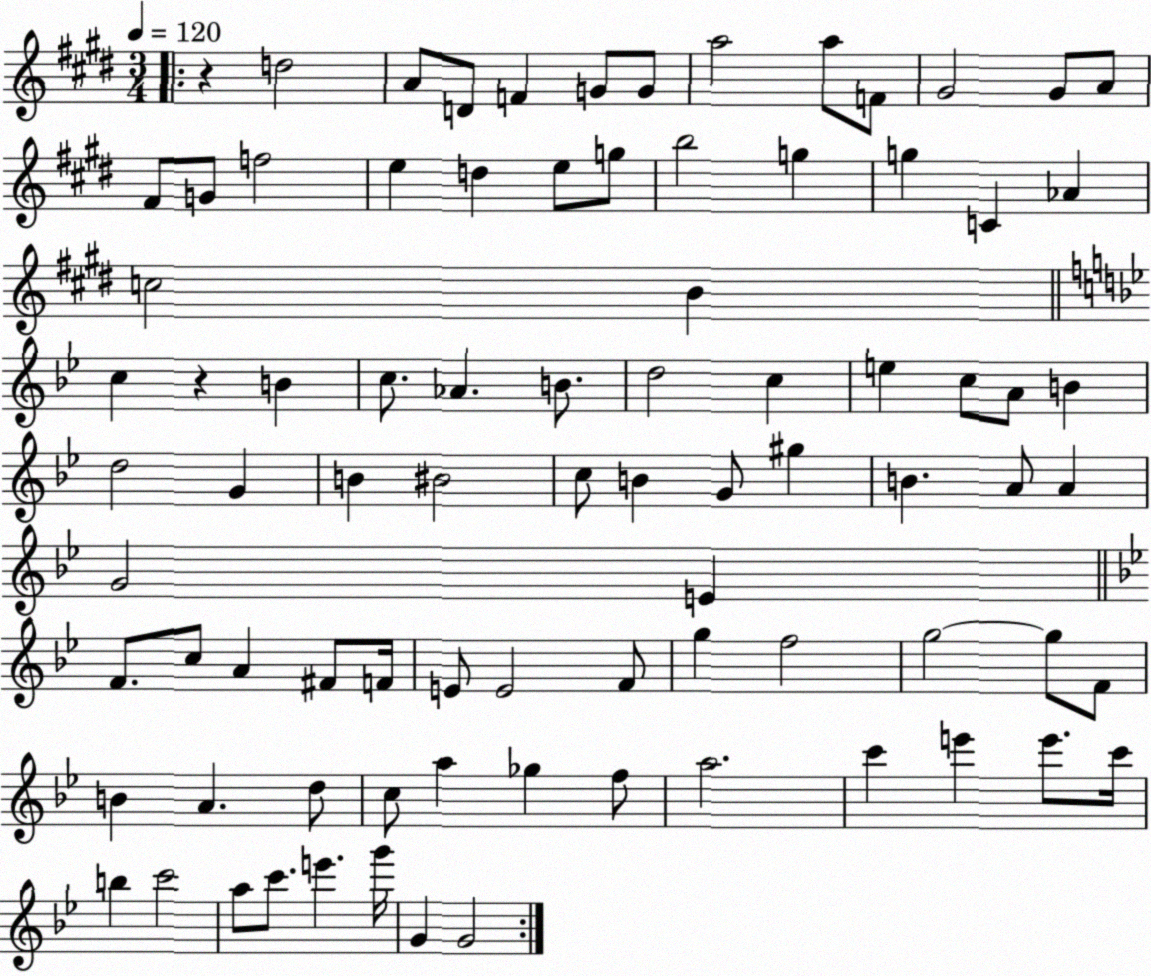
X:1
T:
M:3/4
L:1/8
Q:1/4=120
K:E
|: z2 =d4 | A =D =F2 =G =G | a4 a =F | G4 G A |
F =G =f4 | e2 =d2 e =g | b4 =g2 | =g2 =C2 _A2 |
=c4 B2 ||
K:Bb
c2 z2 =B2 | c3/2 _A3 =B3/2 | d4 c2 | =e2 c A =B2 |
d4 G2 | =B2 ^B4 | c =B2 G ^g2 | =B3 A A2 |
G4 =E2 ||
K:Bb
F3/2 c A2 ^F =F/2 | =E =E4 F | g2 f4 | g4- g F |
=B2 A3 d | c a2 _g2 f | a6 | c'2 =e'2 =e'3/2 c'/2 |
=b2 c'4 | a c'3/2 =e'3 g'/2 | G2 G4 :|